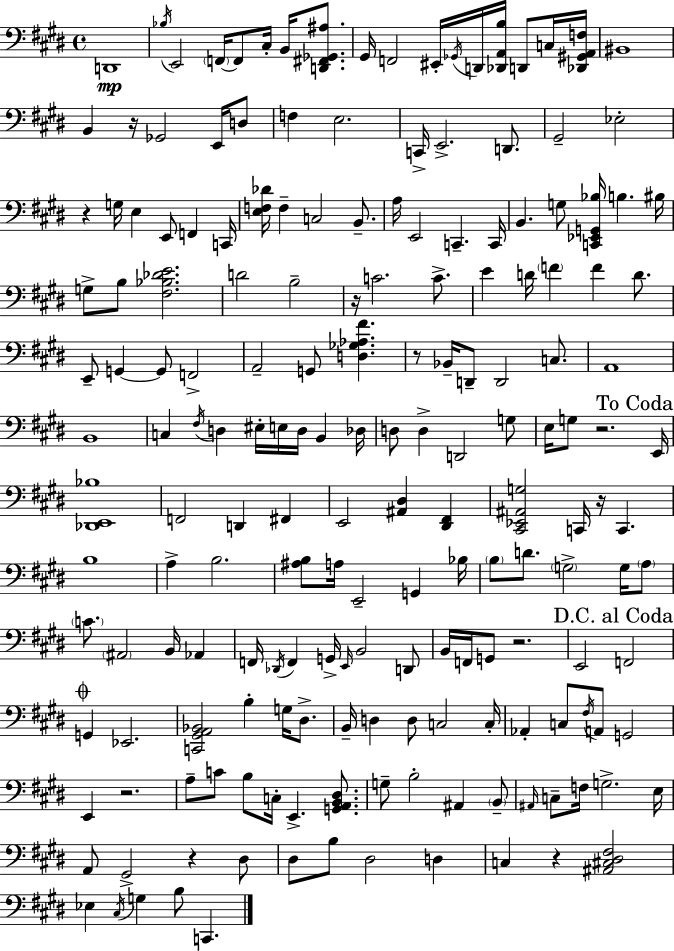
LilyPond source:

{
  \clef bass
  \time 4/4
  \defaultTimeSignature
  \key e \major
  d,1\mp | \acciaccatura { bes16 } e,2 \parenthesize f,16~ f,8 cis16-. b,16 <d, fis, ges, ais>8. | gis,16 f,2 eis,16-. \acciaccatura { ges,16 } d,16 <des, a, b>16 d,8 c16 <des, gis, a, f>16 | bis,1 | \break b,4 r16 ges,2 e,16 d8 | f4 e2. | c,16-> e,2.-> d,8. | gis,2-- ees2-. | \break r4 g16 e4 e,8 f,4 c,16 | <e f des'>16 f4-- c2 b,8.-- | a16 e,2 c,4.-- c,16 | b,4. g8 <c, ees, g, bes>16 b4. bis16 | \break g8-> b8 <fis bes des' e'>2. | d'2 b2-- | r16 c'2. c'8.-> | e'4 d'16 \parenthesize f'4 f'4 d'8. | \break e,8-- g,4~ g,8 f,2-> | a,2-- g,8 <d ges aes fis'>4. | r8 bes,16-- d,8-- d,2 c8. | a,1 | \break b,1 | c4 \acciaccatura { fis16 } d4 eis16-. e16 d16 b,4 des16 | d8 d4-> d,2 g8 | e16 g8 r2. e,16 | \break \once \override Score.RehearsalMark.break-visibility = #begin-of-line-invisible \once \override Score.RehearsalMark.self-alignment-X = #RIGHT \mark "To Coda" <des, e, bes>1 | f,2 d,4 fis,4 | e,2 <ais, dis>4 <dis, fis,>4 | <cis, ees, ais, g>2 c,16 r16 c,4. | \break b1 | a4-> b2. | <ais b>8 a16 e,2-- g,4 bes16 | \parenthesize b8 d'8. \parenthesize g2-> g16 \parenthesize a8 | \break \parenthesize c'8. \parenthesize ais,2 b,16 aes,4 | f,16 \acciaccatura { des,16 } f,4 g,16-> \grace { e,16 } b,2 d,8 | b,16 f,16 g,8 r2. | e,2 f,2 | \break \once \override Score.RehearsalMark.break-visibility = #begin-of-line-invisible \once \override Score.RehearsalMark.self-alignment-X = #RIGHT \mark "D.C. al Coda" <>^\markup { \musicglyph "scripts.coda" } g,4 ees,2. | <c, gis, a, bes,>2 b4-. g16 dis8.-> | b,16-- d4 d8 c2 c16-. | aes,4-. c8 \acciaccatura { fis16 } a,8 g,2 | \break e,4 r2. | a8-- c'8 b8 c16-. e,4.-> <g, a, b, dis>8. | g8-- b2-. ais,4 \parenthesize b,8-- | \grace { ais,16 } c8-- f16 g2.-> e16 | \break a,8 gis,2-> r4 dis8 | dis8 b8 dis2 d4 | c4 r4 <ais, cis dis fis>2 | ees4 \acciaccatura { cis16 } g4 b8 c,4. | \break \bar "|."
}